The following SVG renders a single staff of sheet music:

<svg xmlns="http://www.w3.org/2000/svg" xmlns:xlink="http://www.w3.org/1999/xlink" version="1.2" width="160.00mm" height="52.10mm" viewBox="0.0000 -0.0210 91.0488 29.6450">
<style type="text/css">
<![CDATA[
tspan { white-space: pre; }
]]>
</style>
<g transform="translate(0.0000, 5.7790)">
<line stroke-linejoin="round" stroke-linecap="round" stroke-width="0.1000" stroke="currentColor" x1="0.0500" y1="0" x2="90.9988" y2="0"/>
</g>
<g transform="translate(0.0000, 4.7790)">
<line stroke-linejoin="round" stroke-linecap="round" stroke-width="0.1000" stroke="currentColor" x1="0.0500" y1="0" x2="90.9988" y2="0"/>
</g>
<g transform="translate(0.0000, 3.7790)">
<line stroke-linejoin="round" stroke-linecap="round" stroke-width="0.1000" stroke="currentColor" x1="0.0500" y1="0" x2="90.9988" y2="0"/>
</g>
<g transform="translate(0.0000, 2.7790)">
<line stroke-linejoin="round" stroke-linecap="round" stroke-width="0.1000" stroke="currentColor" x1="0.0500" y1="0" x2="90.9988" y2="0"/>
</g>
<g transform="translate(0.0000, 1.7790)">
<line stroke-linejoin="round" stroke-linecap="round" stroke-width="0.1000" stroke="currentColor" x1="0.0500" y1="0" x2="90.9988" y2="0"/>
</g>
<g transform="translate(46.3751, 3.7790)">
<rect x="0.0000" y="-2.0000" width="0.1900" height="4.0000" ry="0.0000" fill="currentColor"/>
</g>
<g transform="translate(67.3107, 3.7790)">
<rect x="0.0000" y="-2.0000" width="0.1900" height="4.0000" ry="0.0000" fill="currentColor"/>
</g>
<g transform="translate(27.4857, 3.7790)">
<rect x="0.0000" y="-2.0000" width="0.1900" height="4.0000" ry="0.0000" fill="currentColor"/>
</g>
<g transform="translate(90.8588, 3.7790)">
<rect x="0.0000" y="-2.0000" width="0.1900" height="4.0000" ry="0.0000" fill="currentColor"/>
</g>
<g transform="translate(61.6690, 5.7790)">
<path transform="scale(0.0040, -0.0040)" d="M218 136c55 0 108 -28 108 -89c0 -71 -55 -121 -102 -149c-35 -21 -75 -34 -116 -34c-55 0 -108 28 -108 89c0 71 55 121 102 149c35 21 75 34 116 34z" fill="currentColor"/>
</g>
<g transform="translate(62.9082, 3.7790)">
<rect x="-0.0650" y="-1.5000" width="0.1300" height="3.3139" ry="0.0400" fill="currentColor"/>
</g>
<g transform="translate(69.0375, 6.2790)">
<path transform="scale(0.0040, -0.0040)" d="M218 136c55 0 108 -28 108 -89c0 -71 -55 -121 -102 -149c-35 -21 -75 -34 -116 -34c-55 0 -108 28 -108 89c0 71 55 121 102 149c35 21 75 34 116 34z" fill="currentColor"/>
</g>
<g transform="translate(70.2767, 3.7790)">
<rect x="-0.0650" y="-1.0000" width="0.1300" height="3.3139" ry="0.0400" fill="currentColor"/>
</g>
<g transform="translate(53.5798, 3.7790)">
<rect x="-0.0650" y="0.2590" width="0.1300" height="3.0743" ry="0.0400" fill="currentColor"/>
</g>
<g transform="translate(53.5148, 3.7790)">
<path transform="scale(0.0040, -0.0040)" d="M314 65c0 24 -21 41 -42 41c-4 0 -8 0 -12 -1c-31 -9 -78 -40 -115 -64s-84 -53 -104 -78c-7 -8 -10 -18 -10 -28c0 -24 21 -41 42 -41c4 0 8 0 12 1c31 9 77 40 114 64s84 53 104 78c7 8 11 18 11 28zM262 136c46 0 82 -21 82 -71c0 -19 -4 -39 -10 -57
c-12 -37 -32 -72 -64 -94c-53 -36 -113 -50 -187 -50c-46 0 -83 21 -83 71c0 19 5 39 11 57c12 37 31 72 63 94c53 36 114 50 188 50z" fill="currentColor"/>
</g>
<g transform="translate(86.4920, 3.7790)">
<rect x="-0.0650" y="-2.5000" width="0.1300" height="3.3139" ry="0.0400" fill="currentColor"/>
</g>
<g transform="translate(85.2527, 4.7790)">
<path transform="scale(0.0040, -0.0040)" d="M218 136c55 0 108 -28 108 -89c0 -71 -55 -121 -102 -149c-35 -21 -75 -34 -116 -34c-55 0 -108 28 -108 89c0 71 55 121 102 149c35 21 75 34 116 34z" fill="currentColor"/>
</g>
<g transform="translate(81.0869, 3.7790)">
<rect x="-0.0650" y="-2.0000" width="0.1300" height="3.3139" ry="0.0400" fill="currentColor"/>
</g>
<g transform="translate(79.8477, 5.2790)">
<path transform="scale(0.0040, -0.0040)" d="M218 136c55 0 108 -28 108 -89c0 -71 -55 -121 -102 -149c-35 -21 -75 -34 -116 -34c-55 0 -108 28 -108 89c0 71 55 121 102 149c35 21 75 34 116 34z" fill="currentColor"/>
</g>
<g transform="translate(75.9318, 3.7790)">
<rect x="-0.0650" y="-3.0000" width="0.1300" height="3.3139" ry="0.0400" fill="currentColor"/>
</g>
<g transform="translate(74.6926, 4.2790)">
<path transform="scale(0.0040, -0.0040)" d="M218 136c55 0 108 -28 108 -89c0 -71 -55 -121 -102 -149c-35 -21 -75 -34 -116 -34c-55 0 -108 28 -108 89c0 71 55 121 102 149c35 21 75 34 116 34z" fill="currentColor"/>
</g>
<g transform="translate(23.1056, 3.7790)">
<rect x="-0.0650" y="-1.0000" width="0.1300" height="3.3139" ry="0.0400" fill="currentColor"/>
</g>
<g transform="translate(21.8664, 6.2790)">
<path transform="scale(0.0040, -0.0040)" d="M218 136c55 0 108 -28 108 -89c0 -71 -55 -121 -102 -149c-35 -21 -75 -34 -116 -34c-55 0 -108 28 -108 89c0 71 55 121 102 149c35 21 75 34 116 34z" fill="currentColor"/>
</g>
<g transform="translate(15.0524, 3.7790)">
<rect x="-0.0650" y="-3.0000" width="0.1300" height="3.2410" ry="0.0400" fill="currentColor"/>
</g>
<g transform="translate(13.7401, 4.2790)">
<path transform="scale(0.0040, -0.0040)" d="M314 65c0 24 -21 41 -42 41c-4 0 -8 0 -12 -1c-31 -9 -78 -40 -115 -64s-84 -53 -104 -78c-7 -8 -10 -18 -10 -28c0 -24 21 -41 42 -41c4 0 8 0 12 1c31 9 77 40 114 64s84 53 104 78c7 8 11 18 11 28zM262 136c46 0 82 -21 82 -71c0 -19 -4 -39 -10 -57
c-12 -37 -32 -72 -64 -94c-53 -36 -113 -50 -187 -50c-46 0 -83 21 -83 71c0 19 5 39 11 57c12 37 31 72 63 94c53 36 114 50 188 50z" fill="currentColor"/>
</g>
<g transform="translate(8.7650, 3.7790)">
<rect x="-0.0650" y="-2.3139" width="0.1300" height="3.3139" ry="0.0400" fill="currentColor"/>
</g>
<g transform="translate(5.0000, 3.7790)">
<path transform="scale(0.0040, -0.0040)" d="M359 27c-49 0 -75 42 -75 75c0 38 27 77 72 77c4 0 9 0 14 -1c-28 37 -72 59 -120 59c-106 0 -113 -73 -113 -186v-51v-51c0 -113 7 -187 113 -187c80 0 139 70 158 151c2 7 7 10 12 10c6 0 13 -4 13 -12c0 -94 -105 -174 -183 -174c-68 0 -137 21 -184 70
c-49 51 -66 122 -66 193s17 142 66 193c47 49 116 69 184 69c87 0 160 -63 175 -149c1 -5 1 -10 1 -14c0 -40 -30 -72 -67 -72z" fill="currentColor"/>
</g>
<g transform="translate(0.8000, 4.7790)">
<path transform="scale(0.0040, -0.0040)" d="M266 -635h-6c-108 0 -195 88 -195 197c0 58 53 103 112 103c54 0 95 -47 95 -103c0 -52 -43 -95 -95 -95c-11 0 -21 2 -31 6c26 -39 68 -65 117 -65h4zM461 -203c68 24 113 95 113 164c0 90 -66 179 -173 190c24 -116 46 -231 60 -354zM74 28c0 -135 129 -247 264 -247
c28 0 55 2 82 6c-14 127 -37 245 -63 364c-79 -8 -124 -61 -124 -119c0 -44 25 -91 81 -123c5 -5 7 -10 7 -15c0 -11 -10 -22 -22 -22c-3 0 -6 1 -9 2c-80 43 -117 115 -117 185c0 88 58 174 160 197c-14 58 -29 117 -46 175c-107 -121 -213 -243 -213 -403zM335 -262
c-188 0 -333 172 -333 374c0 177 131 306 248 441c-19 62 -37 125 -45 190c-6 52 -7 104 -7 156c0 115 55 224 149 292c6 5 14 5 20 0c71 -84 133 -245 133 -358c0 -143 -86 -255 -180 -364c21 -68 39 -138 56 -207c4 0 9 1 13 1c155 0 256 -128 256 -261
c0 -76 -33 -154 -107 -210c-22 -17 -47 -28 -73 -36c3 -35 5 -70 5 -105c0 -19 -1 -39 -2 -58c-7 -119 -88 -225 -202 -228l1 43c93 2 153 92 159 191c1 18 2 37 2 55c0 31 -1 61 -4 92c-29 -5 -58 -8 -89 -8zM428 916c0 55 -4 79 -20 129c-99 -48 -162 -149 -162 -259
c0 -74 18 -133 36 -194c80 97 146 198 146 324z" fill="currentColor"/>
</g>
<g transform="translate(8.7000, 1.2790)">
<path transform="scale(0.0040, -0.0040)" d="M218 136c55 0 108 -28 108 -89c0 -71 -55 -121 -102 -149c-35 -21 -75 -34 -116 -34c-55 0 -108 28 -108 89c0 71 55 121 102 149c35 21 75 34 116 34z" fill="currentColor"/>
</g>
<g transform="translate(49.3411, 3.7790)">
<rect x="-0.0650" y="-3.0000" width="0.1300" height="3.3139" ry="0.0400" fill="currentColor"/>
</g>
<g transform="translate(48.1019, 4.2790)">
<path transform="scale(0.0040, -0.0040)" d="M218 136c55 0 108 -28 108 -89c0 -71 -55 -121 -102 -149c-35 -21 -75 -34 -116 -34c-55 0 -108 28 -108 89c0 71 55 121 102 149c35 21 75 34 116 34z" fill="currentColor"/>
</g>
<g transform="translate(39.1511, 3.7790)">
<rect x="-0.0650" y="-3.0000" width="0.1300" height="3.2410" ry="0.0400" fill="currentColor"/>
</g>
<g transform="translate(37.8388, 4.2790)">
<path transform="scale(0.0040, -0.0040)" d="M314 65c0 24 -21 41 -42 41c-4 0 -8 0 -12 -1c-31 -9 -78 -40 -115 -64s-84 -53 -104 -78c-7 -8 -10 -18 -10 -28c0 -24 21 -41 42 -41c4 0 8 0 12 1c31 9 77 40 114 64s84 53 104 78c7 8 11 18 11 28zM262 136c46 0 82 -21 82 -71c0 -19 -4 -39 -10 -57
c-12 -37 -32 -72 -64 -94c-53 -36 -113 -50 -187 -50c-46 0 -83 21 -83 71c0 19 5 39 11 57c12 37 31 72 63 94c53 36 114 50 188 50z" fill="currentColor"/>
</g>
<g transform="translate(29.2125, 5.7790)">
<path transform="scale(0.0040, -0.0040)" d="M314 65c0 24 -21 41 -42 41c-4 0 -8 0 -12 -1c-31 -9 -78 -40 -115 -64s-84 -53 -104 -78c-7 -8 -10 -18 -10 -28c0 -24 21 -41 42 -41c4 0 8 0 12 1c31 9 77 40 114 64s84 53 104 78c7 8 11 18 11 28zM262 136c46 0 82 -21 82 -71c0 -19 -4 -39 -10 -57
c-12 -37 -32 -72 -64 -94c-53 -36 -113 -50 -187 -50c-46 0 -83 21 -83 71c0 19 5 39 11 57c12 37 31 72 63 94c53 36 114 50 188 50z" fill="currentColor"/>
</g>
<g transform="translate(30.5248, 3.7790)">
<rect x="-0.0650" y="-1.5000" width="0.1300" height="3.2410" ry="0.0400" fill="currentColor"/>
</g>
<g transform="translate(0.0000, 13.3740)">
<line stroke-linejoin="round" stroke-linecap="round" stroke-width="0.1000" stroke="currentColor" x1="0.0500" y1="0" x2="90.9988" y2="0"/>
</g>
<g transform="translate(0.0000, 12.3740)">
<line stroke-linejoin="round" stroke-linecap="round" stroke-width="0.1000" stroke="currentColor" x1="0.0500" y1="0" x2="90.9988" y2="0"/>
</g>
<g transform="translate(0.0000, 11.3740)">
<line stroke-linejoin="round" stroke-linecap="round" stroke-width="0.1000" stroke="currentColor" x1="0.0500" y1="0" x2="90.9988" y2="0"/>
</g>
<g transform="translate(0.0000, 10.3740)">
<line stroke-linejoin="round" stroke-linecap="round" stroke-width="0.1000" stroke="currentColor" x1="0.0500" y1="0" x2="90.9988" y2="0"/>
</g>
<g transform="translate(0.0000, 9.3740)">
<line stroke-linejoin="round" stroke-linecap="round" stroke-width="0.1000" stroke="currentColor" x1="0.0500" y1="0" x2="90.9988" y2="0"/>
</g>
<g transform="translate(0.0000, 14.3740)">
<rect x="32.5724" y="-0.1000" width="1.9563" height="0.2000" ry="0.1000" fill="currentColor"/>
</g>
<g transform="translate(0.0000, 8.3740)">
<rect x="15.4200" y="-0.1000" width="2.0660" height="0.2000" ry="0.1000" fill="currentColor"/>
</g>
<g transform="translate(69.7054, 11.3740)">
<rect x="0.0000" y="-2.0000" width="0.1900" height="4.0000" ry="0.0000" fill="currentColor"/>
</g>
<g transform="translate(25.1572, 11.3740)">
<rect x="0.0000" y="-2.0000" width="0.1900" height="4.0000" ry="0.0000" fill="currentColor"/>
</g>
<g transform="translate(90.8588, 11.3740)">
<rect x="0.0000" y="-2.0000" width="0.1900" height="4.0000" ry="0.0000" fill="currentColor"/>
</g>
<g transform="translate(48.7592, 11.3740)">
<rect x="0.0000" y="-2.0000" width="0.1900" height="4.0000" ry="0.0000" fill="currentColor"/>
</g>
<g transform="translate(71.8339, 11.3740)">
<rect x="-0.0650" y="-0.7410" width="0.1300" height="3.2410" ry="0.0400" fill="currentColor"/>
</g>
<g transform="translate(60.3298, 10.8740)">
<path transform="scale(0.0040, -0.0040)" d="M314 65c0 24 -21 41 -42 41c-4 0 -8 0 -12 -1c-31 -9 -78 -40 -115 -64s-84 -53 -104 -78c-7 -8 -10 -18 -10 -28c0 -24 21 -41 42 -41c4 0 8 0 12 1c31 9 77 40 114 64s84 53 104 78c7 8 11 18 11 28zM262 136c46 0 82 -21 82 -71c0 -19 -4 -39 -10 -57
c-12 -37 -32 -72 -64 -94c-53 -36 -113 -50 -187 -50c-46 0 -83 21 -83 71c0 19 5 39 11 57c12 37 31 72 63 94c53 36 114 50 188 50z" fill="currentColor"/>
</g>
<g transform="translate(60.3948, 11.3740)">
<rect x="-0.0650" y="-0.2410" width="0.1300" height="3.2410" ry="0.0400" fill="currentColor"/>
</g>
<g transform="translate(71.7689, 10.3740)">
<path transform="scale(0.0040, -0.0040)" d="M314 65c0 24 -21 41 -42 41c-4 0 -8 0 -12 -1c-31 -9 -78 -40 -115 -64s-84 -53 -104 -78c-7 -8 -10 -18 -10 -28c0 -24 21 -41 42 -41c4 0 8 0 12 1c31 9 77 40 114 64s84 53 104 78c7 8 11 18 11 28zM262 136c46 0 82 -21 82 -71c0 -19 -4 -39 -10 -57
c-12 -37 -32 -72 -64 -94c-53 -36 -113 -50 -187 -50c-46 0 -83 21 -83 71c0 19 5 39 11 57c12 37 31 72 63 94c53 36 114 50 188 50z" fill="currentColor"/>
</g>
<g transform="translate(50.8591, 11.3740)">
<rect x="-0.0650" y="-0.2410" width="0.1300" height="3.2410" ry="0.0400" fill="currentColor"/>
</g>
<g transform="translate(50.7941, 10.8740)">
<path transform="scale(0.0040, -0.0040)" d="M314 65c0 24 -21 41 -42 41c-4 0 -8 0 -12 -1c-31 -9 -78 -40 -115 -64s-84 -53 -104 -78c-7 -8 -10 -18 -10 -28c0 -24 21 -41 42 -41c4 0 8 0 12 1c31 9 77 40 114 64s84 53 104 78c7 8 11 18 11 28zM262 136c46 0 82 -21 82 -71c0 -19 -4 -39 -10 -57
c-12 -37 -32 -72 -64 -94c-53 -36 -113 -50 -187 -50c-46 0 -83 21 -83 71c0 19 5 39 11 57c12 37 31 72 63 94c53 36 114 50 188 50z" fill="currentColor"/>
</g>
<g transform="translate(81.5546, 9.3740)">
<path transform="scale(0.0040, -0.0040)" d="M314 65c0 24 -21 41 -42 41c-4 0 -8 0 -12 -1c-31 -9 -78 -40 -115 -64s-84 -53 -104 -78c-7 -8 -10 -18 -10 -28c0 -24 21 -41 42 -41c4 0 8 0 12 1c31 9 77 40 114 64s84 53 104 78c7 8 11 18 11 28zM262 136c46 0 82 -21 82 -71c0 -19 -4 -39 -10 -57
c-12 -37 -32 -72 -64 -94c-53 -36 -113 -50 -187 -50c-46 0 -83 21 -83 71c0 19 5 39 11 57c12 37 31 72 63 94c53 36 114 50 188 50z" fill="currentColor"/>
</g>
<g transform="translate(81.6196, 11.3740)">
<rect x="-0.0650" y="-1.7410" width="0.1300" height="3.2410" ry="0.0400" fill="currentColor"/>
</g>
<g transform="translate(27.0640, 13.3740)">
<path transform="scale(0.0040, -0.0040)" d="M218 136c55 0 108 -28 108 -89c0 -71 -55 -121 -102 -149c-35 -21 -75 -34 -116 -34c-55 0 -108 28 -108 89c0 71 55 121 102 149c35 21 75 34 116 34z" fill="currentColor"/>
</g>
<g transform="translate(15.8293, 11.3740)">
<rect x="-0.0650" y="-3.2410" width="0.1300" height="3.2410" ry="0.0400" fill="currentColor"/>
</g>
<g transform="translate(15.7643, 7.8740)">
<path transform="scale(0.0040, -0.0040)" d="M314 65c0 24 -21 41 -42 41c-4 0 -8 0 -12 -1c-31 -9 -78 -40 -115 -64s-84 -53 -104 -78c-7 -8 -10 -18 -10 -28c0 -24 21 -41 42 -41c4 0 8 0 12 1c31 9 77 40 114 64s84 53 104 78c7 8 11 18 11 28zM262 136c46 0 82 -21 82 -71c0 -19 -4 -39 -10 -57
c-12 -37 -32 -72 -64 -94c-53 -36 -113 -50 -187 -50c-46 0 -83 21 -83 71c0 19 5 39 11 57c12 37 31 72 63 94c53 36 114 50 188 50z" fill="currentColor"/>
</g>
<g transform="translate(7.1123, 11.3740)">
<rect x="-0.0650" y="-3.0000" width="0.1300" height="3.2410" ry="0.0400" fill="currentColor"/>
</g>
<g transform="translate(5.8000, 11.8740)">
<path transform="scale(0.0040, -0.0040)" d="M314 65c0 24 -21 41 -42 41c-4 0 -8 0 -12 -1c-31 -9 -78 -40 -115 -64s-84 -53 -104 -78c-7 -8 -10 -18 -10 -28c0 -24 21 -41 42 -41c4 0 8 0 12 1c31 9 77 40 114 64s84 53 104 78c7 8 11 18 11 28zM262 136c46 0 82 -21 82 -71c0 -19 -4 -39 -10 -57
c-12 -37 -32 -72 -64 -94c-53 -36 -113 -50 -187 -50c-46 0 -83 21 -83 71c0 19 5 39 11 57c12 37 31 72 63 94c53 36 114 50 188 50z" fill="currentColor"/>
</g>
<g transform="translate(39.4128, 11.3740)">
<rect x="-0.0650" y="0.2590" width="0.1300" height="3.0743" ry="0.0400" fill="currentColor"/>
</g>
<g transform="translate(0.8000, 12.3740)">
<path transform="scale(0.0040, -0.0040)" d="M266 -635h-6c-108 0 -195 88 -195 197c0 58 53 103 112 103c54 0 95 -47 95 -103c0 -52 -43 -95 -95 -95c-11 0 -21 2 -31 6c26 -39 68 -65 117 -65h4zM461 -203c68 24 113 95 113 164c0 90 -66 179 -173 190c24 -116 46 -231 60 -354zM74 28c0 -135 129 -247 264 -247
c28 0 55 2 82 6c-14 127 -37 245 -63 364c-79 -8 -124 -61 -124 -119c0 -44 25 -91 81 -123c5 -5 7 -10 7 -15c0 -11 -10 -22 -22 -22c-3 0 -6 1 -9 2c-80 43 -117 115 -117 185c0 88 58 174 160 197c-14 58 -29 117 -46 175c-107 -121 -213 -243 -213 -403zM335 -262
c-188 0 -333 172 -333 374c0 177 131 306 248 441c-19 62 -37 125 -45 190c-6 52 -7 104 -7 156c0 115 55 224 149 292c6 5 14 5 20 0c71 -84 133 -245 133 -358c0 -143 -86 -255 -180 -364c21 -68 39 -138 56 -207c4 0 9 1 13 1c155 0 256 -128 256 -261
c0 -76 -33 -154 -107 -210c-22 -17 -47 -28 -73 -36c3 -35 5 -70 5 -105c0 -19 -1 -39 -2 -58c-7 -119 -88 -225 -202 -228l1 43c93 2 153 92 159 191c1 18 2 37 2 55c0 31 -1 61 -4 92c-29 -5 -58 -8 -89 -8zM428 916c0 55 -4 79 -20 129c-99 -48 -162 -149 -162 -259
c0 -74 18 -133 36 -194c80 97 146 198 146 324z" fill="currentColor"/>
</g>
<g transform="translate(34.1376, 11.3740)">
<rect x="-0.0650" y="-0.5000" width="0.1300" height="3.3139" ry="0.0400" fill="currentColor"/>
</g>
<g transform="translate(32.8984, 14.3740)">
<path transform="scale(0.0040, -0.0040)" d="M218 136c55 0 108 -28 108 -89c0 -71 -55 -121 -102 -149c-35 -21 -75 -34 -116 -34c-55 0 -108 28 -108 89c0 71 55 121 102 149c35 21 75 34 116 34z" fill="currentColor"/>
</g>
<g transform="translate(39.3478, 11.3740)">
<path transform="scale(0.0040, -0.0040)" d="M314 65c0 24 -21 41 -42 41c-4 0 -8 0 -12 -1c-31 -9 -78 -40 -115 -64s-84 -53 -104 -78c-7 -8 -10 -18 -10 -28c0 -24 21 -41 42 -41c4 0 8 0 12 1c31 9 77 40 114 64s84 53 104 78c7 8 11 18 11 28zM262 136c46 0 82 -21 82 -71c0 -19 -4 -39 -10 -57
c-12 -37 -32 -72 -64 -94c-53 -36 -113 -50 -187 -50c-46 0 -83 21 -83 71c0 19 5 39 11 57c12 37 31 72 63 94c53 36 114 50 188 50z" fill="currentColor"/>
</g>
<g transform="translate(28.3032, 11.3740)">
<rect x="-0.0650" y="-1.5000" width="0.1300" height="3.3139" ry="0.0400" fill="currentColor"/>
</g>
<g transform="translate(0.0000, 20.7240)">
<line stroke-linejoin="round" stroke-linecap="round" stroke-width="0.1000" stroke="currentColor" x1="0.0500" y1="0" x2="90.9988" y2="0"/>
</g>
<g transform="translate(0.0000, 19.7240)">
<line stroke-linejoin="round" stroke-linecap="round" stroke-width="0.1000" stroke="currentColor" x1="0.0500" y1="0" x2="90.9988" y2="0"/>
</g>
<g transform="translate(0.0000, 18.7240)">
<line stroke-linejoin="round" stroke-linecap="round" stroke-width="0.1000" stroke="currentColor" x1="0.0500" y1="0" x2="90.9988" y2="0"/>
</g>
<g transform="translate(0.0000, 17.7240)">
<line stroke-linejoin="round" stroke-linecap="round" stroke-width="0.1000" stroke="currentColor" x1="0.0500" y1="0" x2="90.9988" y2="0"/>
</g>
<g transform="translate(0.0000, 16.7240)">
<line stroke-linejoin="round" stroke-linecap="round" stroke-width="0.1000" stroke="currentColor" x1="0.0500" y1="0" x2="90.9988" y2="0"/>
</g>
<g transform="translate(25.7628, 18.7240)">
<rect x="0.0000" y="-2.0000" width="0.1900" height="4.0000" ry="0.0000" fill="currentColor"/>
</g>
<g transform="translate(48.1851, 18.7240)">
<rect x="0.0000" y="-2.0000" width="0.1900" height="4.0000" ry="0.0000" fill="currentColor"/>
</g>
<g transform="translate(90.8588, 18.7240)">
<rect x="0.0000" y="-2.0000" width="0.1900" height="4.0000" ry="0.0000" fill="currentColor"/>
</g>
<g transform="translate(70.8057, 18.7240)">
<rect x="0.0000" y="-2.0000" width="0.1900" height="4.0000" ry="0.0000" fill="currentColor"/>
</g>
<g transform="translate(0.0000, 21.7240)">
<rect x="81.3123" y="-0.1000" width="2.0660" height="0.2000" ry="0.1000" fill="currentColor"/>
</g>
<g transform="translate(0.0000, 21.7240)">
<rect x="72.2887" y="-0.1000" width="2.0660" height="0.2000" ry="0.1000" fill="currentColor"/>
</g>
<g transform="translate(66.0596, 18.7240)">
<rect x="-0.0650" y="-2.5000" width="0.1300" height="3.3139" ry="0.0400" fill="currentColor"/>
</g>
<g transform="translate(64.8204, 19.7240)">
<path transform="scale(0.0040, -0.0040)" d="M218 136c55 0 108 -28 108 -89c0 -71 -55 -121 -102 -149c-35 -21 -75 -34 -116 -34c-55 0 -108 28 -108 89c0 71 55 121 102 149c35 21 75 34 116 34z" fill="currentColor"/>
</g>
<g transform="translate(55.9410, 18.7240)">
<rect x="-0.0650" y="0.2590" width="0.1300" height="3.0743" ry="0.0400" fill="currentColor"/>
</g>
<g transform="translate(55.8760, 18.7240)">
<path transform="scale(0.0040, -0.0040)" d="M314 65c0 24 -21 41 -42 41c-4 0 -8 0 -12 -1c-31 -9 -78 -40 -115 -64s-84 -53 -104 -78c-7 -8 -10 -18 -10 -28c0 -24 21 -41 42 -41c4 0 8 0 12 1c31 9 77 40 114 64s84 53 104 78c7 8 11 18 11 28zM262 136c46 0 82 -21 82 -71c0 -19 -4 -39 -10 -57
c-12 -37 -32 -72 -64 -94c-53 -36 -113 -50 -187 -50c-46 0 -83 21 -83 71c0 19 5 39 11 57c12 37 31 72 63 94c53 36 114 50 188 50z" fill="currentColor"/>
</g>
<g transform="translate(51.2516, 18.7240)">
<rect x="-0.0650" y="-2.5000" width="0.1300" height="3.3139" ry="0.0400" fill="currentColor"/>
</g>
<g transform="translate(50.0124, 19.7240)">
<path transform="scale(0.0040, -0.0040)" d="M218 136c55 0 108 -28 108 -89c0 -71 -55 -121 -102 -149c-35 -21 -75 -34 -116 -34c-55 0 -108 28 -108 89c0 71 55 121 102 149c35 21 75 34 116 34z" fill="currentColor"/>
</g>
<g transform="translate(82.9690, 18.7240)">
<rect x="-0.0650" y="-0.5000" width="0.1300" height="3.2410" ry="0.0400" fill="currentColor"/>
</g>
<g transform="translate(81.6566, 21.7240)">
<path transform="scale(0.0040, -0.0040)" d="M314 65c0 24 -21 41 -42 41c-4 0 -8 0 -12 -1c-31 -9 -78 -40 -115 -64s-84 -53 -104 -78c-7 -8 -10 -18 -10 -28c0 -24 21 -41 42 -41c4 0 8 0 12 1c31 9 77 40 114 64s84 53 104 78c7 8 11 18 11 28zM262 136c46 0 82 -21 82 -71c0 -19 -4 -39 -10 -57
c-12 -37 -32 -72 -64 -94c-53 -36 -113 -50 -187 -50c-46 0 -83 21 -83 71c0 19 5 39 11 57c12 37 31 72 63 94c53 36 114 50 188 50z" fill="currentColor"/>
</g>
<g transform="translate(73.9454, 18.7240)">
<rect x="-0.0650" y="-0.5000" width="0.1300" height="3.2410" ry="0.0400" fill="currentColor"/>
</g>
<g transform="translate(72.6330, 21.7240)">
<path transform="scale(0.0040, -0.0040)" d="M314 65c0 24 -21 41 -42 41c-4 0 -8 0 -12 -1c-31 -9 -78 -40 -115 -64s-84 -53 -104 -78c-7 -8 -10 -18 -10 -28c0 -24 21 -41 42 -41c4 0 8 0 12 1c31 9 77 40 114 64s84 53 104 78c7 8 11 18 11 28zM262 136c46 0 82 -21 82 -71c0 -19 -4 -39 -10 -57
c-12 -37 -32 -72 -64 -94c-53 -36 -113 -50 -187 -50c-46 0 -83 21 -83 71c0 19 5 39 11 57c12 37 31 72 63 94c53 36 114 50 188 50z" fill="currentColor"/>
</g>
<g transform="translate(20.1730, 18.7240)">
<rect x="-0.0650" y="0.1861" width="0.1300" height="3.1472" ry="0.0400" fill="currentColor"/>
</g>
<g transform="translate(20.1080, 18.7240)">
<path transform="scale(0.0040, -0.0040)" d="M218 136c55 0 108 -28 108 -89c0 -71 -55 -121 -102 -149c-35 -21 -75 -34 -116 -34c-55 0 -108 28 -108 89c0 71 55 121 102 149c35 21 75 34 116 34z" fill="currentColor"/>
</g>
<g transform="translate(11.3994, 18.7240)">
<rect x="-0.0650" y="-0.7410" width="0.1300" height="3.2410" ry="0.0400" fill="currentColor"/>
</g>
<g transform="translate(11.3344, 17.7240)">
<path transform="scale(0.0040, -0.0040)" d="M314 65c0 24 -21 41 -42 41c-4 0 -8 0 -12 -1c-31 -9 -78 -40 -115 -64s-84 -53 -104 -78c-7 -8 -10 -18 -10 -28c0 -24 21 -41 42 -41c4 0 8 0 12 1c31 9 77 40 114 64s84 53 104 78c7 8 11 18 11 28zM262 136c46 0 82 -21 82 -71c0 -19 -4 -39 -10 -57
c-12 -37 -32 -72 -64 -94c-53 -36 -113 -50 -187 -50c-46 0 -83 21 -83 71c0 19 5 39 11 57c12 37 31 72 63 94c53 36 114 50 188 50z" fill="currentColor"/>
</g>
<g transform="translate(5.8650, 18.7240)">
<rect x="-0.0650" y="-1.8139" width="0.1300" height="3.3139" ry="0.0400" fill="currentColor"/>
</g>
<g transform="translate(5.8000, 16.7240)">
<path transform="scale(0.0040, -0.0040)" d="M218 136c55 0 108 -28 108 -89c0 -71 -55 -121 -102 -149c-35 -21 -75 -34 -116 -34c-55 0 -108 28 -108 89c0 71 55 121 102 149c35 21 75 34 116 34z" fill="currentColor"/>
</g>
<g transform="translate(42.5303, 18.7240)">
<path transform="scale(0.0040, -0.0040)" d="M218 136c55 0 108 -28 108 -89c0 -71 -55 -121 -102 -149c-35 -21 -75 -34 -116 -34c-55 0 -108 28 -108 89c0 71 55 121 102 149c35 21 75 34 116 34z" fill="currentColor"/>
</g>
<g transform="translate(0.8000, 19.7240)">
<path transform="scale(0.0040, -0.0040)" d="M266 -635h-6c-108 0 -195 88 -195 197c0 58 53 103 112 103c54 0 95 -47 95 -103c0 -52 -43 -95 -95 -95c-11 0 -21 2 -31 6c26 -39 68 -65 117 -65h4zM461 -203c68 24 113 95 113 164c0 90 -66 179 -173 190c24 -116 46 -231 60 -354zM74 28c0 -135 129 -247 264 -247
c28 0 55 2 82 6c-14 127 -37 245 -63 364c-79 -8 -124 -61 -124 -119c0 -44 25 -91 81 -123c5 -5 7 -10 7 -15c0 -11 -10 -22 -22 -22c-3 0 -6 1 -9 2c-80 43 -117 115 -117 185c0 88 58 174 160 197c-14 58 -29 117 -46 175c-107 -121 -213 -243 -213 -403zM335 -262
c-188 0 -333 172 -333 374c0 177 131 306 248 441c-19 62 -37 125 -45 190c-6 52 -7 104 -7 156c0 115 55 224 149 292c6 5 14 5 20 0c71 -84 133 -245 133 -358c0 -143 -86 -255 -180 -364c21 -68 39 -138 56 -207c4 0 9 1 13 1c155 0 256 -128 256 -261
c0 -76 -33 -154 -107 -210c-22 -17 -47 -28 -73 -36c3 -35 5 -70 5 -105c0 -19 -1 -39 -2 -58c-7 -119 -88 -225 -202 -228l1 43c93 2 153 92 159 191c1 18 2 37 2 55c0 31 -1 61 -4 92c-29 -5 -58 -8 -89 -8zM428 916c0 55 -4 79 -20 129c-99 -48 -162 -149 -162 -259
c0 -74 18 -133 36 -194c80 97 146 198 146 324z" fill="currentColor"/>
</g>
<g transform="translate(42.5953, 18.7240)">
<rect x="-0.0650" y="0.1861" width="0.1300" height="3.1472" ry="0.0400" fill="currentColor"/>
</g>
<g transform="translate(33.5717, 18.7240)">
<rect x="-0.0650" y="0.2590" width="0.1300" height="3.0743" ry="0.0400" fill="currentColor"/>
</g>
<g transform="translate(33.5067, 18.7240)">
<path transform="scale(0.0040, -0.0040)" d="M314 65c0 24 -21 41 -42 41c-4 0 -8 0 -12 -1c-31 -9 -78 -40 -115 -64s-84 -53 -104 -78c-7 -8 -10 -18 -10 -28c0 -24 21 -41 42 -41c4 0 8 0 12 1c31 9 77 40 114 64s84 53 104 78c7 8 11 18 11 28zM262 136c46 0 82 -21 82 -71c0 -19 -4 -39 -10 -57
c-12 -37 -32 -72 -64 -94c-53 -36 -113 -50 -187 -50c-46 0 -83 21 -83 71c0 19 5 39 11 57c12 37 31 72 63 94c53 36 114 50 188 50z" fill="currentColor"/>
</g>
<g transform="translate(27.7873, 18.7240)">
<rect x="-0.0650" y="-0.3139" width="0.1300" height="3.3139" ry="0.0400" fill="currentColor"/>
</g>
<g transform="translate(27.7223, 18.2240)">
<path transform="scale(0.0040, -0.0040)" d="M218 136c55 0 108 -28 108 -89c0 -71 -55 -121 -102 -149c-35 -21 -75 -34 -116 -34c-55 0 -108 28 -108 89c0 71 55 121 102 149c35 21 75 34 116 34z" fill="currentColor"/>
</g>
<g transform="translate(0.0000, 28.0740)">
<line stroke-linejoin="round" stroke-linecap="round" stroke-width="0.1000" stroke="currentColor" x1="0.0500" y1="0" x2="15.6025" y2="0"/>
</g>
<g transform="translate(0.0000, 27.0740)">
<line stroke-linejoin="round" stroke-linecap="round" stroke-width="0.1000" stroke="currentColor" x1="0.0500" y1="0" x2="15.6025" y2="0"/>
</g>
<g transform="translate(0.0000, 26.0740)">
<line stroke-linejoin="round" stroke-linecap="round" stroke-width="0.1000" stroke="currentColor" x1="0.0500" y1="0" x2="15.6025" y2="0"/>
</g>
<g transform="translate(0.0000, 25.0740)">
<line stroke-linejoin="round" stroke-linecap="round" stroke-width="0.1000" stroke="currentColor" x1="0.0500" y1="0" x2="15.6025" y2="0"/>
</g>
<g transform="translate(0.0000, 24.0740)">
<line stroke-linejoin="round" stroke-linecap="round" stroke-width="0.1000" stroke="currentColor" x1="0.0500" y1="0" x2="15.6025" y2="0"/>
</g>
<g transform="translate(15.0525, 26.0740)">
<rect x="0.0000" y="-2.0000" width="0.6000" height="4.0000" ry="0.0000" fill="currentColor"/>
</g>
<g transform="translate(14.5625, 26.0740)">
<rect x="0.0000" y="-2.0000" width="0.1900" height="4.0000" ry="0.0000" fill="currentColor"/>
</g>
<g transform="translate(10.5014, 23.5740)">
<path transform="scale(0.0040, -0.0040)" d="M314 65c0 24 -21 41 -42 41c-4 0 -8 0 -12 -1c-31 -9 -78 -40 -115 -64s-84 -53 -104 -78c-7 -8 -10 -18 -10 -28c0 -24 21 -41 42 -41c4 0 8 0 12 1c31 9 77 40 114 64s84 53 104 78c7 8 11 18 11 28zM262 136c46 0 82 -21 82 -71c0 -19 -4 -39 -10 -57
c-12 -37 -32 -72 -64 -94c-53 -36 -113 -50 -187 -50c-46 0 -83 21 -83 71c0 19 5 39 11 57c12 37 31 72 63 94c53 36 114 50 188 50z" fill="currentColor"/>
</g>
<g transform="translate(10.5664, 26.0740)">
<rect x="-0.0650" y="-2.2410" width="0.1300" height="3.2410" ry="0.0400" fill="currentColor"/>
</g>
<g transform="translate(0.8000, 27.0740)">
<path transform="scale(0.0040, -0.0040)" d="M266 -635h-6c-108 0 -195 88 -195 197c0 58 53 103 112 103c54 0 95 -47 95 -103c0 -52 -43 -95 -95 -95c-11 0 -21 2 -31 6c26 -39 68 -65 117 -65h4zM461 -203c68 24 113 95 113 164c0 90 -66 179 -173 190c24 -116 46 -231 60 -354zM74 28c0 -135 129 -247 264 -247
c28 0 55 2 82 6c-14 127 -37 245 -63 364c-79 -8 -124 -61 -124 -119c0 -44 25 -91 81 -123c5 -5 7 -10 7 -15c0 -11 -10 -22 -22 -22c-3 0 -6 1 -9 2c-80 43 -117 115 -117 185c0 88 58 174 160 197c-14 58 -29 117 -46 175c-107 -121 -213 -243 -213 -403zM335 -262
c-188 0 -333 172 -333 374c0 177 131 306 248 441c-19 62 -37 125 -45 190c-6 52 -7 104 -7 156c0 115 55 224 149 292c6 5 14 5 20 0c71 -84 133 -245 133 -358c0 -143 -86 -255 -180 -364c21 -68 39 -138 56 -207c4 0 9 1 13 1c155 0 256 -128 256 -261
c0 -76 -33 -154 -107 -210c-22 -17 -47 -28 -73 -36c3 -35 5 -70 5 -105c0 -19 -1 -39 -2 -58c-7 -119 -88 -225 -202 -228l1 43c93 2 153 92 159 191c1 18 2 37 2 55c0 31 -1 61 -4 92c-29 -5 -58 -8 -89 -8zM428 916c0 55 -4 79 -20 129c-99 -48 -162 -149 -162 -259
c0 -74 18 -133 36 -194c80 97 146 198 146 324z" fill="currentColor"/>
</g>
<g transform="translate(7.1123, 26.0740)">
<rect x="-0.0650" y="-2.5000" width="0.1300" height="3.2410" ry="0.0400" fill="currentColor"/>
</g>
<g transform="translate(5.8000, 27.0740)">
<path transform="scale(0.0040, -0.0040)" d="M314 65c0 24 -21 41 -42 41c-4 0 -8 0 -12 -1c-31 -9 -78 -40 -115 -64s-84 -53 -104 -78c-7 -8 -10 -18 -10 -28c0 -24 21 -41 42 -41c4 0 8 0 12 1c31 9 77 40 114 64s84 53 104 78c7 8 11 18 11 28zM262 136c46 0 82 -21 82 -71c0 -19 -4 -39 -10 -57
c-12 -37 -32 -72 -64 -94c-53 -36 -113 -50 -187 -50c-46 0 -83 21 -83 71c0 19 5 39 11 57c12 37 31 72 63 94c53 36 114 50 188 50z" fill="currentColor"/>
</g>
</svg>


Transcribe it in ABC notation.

X:1
T:
M:C
L:1/8
K:C
g2 A4 D2 | E4 A4 | A2 B4 E2 | D2 A2 F2 G2 |
A4 b4 | E2 C2 B4 | c4 c4 | d4 f4 |
f2 d4 B2 | c2 B4 B2 | G2 B4 G2 | C4 C4 |
G4 g4 |]